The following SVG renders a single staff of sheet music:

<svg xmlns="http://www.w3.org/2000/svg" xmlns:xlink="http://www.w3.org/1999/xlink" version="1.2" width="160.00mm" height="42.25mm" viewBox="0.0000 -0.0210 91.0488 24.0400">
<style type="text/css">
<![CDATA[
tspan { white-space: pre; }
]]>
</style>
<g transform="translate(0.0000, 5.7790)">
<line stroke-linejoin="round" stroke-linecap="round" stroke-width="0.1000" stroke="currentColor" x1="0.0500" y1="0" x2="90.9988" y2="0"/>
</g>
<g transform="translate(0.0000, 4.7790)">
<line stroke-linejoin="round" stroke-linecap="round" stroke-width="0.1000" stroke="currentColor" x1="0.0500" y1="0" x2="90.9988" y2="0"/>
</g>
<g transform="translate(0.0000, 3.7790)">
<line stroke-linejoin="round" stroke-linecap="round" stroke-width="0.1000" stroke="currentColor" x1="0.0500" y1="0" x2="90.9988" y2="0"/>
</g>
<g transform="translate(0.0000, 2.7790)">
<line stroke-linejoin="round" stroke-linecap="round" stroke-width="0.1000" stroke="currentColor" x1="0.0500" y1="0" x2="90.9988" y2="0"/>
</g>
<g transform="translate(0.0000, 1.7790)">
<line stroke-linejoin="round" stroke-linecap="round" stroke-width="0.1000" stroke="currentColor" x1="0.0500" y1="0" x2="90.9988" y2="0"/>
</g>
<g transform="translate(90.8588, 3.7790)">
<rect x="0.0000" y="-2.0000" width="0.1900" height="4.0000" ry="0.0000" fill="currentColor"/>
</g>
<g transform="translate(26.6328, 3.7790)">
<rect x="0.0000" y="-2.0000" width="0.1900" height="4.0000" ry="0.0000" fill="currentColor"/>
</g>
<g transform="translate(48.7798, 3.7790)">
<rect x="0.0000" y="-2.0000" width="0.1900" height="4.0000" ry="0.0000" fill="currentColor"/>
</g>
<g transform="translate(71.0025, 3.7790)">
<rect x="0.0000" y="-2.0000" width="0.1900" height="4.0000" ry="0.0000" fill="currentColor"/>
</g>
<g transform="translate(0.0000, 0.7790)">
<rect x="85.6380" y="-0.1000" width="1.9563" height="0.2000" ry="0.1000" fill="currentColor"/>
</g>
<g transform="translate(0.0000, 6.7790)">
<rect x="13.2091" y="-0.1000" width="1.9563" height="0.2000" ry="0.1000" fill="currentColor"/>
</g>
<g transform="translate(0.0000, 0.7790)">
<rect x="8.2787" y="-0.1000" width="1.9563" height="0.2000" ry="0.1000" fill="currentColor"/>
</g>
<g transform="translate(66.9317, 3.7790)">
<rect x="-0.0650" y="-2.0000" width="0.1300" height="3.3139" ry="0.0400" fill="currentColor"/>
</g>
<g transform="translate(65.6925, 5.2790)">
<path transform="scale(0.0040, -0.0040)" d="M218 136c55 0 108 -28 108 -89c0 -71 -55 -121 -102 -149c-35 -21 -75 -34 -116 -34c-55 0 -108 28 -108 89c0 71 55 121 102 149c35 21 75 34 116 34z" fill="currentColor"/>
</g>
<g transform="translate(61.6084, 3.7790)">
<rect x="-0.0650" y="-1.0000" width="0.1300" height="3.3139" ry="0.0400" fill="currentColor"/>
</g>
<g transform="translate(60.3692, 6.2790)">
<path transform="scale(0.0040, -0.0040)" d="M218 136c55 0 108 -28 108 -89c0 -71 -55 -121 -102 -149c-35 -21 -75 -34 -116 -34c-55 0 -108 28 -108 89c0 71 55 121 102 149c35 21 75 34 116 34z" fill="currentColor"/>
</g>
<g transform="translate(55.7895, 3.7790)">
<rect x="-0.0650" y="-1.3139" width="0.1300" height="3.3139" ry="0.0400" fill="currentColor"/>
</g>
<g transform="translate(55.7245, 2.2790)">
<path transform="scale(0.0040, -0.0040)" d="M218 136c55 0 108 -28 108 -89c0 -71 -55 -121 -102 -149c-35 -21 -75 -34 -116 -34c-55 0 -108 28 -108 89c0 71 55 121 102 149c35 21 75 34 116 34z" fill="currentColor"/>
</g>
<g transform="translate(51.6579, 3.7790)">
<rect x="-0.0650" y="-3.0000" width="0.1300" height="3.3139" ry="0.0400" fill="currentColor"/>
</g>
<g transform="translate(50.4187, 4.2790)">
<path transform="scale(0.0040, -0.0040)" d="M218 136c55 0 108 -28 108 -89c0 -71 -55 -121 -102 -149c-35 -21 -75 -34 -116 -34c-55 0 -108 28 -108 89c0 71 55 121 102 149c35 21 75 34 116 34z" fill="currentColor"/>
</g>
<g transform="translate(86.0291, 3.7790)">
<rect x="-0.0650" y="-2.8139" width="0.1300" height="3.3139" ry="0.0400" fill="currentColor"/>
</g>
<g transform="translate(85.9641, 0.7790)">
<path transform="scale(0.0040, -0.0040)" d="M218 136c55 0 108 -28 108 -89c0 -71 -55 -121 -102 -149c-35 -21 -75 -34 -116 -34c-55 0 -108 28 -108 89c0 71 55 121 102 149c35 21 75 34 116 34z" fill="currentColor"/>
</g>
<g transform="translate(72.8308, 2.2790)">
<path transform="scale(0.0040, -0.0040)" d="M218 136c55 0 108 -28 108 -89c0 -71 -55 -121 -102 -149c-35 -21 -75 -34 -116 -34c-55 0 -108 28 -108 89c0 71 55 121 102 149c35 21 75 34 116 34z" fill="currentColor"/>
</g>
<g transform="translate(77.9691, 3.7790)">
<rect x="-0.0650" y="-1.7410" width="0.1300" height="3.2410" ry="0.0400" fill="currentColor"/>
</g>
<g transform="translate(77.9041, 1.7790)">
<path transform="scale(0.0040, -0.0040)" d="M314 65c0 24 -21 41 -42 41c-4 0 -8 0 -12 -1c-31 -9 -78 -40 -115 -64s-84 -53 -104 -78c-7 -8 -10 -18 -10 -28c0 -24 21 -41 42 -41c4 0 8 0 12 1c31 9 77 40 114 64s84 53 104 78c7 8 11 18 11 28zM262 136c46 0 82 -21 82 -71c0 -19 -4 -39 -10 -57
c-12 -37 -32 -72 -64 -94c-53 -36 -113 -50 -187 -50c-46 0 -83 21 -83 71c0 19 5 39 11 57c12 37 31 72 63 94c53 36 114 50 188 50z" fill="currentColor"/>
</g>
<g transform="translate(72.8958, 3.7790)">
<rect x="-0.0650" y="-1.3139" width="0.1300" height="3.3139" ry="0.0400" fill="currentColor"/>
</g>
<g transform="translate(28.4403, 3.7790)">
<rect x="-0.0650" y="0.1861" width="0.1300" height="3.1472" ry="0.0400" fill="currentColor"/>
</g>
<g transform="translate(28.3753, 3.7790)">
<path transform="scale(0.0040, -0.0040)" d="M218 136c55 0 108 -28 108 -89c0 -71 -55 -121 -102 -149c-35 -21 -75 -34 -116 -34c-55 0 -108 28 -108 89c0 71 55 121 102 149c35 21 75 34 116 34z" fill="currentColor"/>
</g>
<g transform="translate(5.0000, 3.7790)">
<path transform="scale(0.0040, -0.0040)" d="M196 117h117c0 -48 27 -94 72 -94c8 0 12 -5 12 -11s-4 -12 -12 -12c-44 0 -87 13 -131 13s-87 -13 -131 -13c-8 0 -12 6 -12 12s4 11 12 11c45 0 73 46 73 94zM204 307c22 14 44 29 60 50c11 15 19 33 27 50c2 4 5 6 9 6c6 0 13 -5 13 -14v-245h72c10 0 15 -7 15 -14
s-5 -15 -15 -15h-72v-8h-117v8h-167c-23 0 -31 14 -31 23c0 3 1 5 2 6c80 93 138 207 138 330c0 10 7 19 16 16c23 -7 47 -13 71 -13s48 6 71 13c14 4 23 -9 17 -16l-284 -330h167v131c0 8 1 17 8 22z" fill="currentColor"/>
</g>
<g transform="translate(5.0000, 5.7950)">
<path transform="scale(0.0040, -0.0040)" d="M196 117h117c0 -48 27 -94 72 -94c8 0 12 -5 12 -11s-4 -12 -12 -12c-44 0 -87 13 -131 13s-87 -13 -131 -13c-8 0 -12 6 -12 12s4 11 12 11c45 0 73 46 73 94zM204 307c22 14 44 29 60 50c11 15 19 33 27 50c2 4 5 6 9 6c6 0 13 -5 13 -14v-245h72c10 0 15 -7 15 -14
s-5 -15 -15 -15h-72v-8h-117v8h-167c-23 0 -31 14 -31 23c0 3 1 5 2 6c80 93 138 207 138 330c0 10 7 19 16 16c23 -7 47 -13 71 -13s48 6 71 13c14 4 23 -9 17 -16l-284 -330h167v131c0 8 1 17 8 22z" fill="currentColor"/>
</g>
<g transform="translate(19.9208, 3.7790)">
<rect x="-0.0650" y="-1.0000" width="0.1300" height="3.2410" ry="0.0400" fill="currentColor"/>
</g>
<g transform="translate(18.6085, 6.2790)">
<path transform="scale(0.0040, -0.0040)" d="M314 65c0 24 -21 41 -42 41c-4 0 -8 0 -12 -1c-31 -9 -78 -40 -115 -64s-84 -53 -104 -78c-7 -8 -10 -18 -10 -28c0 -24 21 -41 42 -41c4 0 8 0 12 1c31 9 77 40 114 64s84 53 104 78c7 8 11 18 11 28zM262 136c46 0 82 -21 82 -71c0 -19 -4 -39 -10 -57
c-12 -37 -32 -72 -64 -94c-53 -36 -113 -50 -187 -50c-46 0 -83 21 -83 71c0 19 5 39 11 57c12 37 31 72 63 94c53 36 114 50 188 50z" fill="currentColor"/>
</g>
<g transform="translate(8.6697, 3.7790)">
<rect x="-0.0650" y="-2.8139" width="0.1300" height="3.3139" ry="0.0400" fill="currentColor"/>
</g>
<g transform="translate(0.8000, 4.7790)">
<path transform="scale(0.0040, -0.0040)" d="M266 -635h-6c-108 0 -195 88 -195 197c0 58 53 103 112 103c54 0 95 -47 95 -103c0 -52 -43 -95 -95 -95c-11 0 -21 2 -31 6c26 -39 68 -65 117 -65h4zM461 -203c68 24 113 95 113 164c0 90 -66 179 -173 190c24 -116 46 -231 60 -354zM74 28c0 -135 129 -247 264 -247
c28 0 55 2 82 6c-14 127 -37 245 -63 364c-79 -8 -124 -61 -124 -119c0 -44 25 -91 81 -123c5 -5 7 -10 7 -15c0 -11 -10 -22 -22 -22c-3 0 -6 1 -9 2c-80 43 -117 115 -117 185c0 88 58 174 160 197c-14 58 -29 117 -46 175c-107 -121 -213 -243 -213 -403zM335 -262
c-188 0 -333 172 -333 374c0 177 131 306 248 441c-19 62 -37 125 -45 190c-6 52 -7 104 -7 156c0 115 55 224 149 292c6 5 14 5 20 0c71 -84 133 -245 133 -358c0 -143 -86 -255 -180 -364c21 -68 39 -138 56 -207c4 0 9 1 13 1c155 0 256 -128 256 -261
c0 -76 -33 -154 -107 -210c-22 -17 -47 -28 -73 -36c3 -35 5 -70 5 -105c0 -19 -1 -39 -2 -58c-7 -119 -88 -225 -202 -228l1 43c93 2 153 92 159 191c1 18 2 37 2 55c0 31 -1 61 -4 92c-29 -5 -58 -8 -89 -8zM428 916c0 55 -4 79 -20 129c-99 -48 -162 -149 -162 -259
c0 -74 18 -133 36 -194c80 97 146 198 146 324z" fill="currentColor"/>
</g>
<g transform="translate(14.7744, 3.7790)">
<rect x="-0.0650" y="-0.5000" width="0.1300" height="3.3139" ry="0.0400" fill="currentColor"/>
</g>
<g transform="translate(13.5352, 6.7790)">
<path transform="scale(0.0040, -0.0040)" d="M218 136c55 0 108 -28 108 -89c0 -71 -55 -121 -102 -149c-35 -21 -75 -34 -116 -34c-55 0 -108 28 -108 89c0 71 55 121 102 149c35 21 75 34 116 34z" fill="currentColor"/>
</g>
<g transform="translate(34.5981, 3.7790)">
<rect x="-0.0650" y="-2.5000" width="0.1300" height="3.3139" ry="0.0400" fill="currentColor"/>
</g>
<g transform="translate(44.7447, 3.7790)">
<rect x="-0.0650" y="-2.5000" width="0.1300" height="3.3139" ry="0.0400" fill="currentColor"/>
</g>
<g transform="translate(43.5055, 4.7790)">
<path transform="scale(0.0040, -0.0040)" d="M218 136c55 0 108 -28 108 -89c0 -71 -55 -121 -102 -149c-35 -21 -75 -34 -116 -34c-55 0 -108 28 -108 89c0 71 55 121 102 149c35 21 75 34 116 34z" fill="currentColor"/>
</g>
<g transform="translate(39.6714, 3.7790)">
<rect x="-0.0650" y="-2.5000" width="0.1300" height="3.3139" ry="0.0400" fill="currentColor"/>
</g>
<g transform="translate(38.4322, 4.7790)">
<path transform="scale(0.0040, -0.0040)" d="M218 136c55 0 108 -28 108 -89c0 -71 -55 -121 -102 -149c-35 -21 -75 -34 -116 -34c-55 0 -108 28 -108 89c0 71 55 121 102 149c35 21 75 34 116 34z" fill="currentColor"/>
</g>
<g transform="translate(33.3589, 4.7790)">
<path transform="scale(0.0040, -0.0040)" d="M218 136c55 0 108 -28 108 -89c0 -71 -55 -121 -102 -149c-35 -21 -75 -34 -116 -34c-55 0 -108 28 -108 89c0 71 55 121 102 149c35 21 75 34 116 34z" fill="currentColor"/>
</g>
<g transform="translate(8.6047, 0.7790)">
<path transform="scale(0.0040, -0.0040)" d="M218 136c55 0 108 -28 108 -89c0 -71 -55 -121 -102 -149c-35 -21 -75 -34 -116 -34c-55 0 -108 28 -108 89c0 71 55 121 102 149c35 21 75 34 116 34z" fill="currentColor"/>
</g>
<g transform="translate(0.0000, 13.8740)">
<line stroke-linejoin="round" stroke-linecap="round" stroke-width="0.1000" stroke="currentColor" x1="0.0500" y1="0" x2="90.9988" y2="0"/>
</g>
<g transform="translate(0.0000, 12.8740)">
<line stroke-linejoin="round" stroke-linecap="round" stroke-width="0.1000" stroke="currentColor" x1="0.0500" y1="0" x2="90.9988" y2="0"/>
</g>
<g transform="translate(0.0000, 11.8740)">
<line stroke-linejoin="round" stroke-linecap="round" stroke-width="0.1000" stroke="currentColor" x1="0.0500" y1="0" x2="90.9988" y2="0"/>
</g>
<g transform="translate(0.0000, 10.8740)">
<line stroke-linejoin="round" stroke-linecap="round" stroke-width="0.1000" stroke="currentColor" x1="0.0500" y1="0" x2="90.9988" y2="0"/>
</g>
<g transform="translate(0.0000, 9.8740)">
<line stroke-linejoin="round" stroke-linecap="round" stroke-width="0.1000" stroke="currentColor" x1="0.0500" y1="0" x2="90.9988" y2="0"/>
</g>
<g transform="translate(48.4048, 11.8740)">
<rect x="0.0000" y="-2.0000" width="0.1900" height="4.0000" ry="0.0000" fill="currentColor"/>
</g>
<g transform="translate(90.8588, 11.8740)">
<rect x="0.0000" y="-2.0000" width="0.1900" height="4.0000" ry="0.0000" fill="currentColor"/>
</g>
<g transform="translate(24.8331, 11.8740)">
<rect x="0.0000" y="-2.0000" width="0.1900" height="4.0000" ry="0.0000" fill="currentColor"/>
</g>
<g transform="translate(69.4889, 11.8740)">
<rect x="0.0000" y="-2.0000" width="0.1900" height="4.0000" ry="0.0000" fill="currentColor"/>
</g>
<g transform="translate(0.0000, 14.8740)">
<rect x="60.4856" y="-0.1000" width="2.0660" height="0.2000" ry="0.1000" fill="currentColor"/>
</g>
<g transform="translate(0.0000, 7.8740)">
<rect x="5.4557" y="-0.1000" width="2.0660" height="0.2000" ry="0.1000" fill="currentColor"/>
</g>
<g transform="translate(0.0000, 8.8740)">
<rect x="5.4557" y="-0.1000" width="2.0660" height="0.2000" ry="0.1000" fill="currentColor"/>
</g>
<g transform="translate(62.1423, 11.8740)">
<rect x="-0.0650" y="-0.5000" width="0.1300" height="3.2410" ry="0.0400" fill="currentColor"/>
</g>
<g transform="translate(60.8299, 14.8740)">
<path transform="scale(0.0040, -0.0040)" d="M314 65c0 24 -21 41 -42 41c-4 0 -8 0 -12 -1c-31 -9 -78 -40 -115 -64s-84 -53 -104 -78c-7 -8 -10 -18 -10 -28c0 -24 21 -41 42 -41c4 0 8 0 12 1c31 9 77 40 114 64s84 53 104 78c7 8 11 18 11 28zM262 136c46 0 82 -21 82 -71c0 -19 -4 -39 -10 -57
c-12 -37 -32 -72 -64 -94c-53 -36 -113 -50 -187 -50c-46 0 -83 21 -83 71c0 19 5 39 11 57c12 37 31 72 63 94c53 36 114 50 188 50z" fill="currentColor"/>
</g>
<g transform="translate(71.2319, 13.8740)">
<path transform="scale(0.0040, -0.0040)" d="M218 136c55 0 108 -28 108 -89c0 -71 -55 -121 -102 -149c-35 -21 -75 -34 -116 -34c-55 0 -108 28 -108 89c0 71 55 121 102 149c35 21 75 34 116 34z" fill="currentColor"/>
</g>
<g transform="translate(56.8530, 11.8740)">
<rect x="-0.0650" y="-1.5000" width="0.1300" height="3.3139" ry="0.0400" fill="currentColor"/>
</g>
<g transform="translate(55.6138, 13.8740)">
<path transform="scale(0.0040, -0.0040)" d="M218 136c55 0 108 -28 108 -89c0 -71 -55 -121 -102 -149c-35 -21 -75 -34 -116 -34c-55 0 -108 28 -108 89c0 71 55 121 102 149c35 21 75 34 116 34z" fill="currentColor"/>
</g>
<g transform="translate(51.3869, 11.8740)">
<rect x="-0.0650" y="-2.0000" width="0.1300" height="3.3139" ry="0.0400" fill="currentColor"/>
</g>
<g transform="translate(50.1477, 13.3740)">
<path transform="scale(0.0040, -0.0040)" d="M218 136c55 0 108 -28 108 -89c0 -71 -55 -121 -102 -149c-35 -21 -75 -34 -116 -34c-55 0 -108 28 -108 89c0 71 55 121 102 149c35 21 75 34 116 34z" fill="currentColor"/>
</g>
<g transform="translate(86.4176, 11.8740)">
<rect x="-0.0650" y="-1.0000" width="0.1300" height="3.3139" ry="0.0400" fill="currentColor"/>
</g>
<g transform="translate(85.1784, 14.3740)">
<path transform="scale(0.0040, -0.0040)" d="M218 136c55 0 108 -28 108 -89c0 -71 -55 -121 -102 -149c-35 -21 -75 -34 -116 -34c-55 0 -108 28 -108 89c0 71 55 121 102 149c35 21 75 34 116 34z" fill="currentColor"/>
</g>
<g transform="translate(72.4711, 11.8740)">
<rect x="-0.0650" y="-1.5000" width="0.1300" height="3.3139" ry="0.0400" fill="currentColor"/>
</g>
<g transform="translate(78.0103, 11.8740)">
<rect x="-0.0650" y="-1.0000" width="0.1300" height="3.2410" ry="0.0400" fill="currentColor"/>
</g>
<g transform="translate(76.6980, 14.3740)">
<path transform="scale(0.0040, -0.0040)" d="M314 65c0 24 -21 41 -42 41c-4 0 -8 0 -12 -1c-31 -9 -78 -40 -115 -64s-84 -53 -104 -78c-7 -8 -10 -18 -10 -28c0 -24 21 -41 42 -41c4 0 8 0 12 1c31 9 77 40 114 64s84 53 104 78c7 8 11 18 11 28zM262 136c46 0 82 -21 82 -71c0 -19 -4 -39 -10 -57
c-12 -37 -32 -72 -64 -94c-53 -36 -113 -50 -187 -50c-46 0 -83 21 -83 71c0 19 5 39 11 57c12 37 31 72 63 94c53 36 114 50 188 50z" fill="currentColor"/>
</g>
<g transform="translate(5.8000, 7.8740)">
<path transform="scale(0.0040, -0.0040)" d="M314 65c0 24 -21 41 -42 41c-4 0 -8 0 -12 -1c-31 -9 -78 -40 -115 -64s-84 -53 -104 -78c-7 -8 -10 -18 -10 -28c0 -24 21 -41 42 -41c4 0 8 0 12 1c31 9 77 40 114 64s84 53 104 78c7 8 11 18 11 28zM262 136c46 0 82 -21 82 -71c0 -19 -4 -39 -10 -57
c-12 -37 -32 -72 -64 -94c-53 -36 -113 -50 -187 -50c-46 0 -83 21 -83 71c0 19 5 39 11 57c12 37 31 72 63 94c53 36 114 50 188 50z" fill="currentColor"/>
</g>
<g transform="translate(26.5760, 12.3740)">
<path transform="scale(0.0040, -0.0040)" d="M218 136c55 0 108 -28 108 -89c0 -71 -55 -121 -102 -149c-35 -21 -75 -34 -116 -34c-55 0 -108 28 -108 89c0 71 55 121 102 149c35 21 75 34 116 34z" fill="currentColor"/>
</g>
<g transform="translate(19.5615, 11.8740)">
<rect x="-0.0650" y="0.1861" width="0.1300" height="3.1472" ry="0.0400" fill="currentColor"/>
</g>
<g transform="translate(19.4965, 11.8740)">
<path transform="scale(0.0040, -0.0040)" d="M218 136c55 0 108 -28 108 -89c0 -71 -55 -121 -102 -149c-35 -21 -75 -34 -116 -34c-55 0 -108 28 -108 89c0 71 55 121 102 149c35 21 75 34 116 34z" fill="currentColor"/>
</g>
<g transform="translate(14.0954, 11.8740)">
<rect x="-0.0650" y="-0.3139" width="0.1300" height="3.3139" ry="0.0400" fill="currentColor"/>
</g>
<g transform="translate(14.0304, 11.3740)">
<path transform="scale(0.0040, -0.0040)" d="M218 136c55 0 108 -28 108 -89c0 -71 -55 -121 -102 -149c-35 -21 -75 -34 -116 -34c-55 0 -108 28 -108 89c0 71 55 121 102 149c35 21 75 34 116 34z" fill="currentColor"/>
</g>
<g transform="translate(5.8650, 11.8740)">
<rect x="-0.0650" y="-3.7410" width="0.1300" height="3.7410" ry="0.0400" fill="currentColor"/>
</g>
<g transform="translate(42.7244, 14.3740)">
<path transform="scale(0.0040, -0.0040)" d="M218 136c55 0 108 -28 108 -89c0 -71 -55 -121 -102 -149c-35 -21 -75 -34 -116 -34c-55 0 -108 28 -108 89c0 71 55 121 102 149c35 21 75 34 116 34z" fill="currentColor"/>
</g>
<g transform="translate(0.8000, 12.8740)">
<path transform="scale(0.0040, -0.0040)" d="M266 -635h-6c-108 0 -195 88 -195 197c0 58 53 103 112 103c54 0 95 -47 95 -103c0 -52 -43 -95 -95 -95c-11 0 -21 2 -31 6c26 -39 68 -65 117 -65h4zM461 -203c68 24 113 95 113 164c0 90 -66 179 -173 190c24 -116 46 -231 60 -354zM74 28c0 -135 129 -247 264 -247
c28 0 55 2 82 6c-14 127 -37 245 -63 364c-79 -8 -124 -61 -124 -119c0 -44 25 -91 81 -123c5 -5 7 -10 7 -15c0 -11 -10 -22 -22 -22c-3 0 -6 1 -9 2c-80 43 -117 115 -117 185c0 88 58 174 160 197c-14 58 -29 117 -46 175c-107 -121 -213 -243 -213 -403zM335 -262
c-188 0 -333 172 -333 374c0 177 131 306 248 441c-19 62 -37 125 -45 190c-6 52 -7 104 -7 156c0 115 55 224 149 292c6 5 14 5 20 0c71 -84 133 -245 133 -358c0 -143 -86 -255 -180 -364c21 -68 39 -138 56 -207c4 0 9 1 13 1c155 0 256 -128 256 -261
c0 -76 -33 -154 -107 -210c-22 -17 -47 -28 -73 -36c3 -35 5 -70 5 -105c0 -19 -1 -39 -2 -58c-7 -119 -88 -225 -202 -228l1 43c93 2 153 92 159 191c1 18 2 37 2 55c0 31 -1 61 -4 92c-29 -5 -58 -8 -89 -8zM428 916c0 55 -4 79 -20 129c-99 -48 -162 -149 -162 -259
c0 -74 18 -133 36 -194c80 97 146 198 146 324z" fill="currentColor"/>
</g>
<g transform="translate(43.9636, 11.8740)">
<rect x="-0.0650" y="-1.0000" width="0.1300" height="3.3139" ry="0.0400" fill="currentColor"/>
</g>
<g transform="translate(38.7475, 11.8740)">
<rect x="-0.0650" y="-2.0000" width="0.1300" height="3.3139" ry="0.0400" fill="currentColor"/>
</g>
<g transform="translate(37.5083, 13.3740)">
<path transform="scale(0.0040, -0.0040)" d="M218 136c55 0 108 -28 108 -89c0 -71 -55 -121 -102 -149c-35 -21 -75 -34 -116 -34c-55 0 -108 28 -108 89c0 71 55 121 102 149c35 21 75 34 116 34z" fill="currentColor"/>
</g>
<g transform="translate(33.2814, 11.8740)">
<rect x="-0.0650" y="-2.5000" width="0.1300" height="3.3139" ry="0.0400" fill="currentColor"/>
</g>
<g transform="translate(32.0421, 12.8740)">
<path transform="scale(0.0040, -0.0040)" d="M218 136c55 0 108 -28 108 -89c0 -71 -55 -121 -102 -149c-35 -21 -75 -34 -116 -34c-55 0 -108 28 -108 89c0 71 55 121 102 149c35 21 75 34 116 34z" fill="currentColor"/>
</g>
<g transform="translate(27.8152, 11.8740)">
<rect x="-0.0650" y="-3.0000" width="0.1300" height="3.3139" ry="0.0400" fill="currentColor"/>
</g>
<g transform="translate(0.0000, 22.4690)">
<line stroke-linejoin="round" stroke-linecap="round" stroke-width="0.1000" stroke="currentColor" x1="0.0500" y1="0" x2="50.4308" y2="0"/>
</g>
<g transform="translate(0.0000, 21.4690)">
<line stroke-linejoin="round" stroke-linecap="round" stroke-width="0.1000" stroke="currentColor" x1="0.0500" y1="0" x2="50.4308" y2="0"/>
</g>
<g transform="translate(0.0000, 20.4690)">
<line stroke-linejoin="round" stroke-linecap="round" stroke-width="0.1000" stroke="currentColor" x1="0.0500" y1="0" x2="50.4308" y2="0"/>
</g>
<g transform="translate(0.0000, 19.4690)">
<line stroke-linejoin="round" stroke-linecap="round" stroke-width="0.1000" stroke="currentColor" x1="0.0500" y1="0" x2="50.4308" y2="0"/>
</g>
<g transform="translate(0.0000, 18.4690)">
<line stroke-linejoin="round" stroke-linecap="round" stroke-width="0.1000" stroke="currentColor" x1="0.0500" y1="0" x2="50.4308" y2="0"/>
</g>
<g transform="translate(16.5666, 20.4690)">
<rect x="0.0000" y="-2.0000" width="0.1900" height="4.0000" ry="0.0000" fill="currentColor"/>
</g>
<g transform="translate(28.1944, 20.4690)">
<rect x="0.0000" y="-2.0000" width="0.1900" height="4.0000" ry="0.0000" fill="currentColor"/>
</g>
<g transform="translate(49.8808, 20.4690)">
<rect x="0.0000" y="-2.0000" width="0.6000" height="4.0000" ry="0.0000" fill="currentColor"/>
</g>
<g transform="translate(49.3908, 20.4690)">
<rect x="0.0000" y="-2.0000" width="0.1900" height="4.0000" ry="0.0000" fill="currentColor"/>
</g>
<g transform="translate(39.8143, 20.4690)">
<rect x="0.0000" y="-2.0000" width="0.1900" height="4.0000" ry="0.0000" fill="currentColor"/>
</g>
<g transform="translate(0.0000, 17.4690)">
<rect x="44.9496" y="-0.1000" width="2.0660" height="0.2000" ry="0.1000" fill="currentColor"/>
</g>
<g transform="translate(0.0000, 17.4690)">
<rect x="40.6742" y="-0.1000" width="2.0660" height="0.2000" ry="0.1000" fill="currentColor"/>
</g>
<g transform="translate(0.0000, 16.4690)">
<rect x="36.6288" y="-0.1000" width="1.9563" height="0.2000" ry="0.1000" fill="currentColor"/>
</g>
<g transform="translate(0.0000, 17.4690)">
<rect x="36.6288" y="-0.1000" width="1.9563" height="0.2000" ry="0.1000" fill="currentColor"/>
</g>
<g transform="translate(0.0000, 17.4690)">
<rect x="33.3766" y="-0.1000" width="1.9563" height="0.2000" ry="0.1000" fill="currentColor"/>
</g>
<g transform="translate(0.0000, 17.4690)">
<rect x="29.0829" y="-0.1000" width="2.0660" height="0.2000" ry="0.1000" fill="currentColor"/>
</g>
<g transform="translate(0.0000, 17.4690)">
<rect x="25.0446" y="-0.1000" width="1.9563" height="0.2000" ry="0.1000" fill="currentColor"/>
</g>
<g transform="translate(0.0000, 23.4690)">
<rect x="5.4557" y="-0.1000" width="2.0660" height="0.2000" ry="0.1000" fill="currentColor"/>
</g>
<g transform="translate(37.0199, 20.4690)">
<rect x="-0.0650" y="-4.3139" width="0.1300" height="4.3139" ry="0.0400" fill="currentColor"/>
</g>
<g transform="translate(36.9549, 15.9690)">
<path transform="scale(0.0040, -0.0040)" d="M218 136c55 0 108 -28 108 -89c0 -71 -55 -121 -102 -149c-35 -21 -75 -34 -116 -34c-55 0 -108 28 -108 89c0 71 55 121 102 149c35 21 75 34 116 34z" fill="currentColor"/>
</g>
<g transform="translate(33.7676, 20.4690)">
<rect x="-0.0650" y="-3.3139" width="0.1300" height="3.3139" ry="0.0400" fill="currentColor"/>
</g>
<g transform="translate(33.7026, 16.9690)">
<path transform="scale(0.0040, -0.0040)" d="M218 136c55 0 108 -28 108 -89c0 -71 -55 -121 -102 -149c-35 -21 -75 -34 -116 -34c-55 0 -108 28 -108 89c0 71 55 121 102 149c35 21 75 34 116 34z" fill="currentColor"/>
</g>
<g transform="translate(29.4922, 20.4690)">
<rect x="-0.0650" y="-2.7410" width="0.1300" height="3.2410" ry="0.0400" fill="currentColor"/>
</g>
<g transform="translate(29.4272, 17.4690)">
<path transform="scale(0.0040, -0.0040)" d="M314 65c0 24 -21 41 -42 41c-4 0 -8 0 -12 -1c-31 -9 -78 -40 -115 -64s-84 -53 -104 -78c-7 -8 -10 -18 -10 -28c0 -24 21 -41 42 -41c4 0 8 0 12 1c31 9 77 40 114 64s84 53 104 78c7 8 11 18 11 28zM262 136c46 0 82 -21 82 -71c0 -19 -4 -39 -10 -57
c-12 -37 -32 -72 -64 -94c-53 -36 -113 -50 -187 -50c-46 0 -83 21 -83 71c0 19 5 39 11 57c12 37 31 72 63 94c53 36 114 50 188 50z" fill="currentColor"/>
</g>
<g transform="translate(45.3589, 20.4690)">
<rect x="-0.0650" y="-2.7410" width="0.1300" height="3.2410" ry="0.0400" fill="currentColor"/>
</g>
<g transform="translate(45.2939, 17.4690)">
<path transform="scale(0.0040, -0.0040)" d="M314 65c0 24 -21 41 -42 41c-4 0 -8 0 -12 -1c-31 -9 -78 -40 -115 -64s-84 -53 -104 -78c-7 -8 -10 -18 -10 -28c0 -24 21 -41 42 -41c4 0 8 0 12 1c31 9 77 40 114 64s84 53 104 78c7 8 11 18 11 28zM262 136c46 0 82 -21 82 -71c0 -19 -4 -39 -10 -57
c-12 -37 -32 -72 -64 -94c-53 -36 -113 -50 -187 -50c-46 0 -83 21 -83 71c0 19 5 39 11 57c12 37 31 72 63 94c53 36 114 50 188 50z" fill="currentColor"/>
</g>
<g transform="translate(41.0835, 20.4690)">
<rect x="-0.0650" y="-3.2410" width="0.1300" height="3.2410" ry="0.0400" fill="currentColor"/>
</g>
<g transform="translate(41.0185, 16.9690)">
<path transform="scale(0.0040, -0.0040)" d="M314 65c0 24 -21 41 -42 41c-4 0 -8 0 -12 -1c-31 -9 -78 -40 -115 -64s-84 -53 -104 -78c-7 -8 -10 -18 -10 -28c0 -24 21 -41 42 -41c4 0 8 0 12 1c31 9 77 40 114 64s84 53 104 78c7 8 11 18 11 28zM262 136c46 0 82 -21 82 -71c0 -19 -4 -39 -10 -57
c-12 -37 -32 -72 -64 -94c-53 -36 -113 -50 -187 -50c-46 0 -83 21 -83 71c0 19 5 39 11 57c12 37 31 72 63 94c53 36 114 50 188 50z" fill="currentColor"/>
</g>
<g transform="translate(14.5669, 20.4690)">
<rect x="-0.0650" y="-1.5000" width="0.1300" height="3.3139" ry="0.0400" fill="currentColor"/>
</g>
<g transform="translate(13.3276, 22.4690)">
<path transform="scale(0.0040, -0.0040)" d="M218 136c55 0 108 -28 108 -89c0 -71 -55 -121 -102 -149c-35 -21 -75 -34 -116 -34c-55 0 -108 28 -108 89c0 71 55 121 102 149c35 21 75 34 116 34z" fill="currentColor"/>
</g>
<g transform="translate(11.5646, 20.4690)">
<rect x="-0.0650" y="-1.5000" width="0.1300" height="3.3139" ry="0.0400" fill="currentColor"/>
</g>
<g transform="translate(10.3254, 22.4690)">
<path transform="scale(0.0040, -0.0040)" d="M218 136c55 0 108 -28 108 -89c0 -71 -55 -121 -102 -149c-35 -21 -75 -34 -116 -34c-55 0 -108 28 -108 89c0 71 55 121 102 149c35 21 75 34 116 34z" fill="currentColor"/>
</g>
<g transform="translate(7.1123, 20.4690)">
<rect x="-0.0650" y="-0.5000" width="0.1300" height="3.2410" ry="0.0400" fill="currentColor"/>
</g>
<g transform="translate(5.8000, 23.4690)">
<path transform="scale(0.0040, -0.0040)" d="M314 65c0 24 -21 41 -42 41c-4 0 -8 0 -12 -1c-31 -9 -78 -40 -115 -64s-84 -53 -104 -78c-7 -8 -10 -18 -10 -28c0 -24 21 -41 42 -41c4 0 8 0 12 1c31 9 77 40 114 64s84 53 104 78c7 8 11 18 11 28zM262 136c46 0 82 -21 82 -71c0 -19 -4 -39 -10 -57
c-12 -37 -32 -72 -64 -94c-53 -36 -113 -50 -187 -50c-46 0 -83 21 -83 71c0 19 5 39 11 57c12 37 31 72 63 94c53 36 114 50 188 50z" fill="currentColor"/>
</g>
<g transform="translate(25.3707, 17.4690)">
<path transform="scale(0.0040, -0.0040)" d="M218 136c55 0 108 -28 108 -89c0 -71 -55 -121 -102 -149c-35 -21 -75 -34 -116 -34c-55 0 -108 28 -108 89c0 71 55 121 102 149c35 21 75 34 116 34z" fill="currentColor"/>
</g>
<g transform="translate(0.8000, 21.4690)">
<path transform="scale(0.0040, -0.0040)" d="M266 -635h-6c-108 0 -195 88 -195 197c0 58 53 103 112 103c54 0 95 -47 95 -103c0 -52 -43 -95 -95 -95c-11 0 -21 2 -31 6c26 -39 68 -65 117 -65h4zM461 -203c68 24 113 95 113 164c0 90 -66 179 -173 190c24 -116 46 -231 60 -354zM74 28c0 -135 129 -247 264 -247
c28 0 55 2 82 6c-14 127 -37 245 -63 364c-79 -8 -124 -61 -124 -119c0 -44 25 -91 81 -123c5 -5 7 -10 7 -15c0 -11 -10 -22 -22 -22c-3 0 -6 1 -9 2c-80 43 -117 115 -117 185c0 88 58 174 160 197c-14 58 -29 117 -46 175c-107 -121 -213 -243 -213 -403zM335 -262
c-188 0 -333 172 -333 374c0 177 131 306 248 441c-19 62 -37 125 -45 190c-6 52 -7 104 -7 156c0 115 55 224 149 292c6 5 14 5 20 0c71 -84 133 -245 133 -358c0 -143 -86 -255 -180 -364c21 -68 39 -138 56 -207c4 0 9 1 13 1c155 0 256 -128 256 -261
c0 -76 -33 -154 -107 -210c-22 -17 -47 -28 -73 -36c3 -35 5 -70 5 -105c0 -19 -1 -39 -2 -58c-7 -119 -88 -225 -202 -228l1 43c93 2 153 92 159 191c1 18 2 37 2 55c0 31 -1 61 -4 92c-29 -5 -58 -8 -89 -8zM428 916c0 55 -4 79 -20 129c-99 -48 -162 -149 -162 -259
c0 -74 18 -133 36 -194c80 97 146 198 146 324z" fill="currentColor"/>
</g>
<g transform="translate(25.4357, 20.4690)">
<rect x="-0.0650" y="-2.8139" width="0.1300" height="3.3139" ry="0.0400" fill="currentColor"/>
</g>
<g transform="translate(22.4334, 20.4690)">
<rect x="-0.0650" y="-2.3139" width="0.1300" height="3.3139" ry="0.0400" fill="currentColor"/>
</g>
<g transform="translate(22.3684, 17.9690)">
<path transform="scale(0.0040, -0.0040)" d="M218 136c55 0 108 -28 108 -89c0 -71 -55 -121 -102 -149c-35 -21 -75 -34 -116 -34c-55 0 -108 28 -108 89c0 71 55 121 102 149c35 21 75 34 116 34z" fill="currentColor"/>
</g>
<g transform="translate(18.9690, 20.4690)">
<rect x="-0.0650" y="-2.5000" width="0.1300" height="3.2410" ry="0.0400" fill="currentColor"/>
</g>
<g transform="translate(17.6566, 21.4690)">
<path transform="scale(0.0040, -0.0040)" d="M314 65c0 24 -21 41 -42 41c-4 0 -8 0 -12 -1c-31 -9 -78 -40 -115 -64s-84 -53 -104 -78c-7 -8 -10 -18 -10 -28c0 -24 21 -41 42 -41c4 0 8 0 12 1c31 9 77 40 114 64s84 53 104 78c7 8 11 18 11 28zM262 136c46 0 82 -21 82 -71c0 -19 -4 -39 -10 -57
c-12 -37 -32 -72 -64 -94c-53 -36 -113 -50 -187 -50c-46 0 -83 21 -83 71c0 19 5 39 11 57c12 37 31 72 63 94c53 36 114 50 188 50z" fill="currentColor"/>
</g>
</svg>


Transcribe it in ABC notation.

X:1
T:
M:4/4
L:1/8
K:C
a2 C2 D4 | B2 G2 G2 G2 | A2 e2 D2 F2 | e2 f4 a2 |
c'4 c2 B2 | A2 G2 F2 D2 | F2 E2 C4 | E2 D4 D2 |
C4 E2 E2 | G4 g2 a2 | a4 b2 d'2 | b4 a4 |]